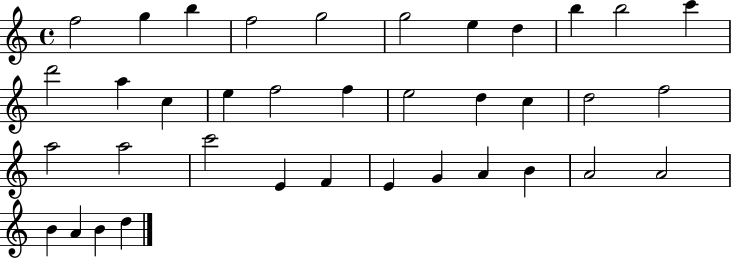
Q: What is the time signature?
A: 4/4